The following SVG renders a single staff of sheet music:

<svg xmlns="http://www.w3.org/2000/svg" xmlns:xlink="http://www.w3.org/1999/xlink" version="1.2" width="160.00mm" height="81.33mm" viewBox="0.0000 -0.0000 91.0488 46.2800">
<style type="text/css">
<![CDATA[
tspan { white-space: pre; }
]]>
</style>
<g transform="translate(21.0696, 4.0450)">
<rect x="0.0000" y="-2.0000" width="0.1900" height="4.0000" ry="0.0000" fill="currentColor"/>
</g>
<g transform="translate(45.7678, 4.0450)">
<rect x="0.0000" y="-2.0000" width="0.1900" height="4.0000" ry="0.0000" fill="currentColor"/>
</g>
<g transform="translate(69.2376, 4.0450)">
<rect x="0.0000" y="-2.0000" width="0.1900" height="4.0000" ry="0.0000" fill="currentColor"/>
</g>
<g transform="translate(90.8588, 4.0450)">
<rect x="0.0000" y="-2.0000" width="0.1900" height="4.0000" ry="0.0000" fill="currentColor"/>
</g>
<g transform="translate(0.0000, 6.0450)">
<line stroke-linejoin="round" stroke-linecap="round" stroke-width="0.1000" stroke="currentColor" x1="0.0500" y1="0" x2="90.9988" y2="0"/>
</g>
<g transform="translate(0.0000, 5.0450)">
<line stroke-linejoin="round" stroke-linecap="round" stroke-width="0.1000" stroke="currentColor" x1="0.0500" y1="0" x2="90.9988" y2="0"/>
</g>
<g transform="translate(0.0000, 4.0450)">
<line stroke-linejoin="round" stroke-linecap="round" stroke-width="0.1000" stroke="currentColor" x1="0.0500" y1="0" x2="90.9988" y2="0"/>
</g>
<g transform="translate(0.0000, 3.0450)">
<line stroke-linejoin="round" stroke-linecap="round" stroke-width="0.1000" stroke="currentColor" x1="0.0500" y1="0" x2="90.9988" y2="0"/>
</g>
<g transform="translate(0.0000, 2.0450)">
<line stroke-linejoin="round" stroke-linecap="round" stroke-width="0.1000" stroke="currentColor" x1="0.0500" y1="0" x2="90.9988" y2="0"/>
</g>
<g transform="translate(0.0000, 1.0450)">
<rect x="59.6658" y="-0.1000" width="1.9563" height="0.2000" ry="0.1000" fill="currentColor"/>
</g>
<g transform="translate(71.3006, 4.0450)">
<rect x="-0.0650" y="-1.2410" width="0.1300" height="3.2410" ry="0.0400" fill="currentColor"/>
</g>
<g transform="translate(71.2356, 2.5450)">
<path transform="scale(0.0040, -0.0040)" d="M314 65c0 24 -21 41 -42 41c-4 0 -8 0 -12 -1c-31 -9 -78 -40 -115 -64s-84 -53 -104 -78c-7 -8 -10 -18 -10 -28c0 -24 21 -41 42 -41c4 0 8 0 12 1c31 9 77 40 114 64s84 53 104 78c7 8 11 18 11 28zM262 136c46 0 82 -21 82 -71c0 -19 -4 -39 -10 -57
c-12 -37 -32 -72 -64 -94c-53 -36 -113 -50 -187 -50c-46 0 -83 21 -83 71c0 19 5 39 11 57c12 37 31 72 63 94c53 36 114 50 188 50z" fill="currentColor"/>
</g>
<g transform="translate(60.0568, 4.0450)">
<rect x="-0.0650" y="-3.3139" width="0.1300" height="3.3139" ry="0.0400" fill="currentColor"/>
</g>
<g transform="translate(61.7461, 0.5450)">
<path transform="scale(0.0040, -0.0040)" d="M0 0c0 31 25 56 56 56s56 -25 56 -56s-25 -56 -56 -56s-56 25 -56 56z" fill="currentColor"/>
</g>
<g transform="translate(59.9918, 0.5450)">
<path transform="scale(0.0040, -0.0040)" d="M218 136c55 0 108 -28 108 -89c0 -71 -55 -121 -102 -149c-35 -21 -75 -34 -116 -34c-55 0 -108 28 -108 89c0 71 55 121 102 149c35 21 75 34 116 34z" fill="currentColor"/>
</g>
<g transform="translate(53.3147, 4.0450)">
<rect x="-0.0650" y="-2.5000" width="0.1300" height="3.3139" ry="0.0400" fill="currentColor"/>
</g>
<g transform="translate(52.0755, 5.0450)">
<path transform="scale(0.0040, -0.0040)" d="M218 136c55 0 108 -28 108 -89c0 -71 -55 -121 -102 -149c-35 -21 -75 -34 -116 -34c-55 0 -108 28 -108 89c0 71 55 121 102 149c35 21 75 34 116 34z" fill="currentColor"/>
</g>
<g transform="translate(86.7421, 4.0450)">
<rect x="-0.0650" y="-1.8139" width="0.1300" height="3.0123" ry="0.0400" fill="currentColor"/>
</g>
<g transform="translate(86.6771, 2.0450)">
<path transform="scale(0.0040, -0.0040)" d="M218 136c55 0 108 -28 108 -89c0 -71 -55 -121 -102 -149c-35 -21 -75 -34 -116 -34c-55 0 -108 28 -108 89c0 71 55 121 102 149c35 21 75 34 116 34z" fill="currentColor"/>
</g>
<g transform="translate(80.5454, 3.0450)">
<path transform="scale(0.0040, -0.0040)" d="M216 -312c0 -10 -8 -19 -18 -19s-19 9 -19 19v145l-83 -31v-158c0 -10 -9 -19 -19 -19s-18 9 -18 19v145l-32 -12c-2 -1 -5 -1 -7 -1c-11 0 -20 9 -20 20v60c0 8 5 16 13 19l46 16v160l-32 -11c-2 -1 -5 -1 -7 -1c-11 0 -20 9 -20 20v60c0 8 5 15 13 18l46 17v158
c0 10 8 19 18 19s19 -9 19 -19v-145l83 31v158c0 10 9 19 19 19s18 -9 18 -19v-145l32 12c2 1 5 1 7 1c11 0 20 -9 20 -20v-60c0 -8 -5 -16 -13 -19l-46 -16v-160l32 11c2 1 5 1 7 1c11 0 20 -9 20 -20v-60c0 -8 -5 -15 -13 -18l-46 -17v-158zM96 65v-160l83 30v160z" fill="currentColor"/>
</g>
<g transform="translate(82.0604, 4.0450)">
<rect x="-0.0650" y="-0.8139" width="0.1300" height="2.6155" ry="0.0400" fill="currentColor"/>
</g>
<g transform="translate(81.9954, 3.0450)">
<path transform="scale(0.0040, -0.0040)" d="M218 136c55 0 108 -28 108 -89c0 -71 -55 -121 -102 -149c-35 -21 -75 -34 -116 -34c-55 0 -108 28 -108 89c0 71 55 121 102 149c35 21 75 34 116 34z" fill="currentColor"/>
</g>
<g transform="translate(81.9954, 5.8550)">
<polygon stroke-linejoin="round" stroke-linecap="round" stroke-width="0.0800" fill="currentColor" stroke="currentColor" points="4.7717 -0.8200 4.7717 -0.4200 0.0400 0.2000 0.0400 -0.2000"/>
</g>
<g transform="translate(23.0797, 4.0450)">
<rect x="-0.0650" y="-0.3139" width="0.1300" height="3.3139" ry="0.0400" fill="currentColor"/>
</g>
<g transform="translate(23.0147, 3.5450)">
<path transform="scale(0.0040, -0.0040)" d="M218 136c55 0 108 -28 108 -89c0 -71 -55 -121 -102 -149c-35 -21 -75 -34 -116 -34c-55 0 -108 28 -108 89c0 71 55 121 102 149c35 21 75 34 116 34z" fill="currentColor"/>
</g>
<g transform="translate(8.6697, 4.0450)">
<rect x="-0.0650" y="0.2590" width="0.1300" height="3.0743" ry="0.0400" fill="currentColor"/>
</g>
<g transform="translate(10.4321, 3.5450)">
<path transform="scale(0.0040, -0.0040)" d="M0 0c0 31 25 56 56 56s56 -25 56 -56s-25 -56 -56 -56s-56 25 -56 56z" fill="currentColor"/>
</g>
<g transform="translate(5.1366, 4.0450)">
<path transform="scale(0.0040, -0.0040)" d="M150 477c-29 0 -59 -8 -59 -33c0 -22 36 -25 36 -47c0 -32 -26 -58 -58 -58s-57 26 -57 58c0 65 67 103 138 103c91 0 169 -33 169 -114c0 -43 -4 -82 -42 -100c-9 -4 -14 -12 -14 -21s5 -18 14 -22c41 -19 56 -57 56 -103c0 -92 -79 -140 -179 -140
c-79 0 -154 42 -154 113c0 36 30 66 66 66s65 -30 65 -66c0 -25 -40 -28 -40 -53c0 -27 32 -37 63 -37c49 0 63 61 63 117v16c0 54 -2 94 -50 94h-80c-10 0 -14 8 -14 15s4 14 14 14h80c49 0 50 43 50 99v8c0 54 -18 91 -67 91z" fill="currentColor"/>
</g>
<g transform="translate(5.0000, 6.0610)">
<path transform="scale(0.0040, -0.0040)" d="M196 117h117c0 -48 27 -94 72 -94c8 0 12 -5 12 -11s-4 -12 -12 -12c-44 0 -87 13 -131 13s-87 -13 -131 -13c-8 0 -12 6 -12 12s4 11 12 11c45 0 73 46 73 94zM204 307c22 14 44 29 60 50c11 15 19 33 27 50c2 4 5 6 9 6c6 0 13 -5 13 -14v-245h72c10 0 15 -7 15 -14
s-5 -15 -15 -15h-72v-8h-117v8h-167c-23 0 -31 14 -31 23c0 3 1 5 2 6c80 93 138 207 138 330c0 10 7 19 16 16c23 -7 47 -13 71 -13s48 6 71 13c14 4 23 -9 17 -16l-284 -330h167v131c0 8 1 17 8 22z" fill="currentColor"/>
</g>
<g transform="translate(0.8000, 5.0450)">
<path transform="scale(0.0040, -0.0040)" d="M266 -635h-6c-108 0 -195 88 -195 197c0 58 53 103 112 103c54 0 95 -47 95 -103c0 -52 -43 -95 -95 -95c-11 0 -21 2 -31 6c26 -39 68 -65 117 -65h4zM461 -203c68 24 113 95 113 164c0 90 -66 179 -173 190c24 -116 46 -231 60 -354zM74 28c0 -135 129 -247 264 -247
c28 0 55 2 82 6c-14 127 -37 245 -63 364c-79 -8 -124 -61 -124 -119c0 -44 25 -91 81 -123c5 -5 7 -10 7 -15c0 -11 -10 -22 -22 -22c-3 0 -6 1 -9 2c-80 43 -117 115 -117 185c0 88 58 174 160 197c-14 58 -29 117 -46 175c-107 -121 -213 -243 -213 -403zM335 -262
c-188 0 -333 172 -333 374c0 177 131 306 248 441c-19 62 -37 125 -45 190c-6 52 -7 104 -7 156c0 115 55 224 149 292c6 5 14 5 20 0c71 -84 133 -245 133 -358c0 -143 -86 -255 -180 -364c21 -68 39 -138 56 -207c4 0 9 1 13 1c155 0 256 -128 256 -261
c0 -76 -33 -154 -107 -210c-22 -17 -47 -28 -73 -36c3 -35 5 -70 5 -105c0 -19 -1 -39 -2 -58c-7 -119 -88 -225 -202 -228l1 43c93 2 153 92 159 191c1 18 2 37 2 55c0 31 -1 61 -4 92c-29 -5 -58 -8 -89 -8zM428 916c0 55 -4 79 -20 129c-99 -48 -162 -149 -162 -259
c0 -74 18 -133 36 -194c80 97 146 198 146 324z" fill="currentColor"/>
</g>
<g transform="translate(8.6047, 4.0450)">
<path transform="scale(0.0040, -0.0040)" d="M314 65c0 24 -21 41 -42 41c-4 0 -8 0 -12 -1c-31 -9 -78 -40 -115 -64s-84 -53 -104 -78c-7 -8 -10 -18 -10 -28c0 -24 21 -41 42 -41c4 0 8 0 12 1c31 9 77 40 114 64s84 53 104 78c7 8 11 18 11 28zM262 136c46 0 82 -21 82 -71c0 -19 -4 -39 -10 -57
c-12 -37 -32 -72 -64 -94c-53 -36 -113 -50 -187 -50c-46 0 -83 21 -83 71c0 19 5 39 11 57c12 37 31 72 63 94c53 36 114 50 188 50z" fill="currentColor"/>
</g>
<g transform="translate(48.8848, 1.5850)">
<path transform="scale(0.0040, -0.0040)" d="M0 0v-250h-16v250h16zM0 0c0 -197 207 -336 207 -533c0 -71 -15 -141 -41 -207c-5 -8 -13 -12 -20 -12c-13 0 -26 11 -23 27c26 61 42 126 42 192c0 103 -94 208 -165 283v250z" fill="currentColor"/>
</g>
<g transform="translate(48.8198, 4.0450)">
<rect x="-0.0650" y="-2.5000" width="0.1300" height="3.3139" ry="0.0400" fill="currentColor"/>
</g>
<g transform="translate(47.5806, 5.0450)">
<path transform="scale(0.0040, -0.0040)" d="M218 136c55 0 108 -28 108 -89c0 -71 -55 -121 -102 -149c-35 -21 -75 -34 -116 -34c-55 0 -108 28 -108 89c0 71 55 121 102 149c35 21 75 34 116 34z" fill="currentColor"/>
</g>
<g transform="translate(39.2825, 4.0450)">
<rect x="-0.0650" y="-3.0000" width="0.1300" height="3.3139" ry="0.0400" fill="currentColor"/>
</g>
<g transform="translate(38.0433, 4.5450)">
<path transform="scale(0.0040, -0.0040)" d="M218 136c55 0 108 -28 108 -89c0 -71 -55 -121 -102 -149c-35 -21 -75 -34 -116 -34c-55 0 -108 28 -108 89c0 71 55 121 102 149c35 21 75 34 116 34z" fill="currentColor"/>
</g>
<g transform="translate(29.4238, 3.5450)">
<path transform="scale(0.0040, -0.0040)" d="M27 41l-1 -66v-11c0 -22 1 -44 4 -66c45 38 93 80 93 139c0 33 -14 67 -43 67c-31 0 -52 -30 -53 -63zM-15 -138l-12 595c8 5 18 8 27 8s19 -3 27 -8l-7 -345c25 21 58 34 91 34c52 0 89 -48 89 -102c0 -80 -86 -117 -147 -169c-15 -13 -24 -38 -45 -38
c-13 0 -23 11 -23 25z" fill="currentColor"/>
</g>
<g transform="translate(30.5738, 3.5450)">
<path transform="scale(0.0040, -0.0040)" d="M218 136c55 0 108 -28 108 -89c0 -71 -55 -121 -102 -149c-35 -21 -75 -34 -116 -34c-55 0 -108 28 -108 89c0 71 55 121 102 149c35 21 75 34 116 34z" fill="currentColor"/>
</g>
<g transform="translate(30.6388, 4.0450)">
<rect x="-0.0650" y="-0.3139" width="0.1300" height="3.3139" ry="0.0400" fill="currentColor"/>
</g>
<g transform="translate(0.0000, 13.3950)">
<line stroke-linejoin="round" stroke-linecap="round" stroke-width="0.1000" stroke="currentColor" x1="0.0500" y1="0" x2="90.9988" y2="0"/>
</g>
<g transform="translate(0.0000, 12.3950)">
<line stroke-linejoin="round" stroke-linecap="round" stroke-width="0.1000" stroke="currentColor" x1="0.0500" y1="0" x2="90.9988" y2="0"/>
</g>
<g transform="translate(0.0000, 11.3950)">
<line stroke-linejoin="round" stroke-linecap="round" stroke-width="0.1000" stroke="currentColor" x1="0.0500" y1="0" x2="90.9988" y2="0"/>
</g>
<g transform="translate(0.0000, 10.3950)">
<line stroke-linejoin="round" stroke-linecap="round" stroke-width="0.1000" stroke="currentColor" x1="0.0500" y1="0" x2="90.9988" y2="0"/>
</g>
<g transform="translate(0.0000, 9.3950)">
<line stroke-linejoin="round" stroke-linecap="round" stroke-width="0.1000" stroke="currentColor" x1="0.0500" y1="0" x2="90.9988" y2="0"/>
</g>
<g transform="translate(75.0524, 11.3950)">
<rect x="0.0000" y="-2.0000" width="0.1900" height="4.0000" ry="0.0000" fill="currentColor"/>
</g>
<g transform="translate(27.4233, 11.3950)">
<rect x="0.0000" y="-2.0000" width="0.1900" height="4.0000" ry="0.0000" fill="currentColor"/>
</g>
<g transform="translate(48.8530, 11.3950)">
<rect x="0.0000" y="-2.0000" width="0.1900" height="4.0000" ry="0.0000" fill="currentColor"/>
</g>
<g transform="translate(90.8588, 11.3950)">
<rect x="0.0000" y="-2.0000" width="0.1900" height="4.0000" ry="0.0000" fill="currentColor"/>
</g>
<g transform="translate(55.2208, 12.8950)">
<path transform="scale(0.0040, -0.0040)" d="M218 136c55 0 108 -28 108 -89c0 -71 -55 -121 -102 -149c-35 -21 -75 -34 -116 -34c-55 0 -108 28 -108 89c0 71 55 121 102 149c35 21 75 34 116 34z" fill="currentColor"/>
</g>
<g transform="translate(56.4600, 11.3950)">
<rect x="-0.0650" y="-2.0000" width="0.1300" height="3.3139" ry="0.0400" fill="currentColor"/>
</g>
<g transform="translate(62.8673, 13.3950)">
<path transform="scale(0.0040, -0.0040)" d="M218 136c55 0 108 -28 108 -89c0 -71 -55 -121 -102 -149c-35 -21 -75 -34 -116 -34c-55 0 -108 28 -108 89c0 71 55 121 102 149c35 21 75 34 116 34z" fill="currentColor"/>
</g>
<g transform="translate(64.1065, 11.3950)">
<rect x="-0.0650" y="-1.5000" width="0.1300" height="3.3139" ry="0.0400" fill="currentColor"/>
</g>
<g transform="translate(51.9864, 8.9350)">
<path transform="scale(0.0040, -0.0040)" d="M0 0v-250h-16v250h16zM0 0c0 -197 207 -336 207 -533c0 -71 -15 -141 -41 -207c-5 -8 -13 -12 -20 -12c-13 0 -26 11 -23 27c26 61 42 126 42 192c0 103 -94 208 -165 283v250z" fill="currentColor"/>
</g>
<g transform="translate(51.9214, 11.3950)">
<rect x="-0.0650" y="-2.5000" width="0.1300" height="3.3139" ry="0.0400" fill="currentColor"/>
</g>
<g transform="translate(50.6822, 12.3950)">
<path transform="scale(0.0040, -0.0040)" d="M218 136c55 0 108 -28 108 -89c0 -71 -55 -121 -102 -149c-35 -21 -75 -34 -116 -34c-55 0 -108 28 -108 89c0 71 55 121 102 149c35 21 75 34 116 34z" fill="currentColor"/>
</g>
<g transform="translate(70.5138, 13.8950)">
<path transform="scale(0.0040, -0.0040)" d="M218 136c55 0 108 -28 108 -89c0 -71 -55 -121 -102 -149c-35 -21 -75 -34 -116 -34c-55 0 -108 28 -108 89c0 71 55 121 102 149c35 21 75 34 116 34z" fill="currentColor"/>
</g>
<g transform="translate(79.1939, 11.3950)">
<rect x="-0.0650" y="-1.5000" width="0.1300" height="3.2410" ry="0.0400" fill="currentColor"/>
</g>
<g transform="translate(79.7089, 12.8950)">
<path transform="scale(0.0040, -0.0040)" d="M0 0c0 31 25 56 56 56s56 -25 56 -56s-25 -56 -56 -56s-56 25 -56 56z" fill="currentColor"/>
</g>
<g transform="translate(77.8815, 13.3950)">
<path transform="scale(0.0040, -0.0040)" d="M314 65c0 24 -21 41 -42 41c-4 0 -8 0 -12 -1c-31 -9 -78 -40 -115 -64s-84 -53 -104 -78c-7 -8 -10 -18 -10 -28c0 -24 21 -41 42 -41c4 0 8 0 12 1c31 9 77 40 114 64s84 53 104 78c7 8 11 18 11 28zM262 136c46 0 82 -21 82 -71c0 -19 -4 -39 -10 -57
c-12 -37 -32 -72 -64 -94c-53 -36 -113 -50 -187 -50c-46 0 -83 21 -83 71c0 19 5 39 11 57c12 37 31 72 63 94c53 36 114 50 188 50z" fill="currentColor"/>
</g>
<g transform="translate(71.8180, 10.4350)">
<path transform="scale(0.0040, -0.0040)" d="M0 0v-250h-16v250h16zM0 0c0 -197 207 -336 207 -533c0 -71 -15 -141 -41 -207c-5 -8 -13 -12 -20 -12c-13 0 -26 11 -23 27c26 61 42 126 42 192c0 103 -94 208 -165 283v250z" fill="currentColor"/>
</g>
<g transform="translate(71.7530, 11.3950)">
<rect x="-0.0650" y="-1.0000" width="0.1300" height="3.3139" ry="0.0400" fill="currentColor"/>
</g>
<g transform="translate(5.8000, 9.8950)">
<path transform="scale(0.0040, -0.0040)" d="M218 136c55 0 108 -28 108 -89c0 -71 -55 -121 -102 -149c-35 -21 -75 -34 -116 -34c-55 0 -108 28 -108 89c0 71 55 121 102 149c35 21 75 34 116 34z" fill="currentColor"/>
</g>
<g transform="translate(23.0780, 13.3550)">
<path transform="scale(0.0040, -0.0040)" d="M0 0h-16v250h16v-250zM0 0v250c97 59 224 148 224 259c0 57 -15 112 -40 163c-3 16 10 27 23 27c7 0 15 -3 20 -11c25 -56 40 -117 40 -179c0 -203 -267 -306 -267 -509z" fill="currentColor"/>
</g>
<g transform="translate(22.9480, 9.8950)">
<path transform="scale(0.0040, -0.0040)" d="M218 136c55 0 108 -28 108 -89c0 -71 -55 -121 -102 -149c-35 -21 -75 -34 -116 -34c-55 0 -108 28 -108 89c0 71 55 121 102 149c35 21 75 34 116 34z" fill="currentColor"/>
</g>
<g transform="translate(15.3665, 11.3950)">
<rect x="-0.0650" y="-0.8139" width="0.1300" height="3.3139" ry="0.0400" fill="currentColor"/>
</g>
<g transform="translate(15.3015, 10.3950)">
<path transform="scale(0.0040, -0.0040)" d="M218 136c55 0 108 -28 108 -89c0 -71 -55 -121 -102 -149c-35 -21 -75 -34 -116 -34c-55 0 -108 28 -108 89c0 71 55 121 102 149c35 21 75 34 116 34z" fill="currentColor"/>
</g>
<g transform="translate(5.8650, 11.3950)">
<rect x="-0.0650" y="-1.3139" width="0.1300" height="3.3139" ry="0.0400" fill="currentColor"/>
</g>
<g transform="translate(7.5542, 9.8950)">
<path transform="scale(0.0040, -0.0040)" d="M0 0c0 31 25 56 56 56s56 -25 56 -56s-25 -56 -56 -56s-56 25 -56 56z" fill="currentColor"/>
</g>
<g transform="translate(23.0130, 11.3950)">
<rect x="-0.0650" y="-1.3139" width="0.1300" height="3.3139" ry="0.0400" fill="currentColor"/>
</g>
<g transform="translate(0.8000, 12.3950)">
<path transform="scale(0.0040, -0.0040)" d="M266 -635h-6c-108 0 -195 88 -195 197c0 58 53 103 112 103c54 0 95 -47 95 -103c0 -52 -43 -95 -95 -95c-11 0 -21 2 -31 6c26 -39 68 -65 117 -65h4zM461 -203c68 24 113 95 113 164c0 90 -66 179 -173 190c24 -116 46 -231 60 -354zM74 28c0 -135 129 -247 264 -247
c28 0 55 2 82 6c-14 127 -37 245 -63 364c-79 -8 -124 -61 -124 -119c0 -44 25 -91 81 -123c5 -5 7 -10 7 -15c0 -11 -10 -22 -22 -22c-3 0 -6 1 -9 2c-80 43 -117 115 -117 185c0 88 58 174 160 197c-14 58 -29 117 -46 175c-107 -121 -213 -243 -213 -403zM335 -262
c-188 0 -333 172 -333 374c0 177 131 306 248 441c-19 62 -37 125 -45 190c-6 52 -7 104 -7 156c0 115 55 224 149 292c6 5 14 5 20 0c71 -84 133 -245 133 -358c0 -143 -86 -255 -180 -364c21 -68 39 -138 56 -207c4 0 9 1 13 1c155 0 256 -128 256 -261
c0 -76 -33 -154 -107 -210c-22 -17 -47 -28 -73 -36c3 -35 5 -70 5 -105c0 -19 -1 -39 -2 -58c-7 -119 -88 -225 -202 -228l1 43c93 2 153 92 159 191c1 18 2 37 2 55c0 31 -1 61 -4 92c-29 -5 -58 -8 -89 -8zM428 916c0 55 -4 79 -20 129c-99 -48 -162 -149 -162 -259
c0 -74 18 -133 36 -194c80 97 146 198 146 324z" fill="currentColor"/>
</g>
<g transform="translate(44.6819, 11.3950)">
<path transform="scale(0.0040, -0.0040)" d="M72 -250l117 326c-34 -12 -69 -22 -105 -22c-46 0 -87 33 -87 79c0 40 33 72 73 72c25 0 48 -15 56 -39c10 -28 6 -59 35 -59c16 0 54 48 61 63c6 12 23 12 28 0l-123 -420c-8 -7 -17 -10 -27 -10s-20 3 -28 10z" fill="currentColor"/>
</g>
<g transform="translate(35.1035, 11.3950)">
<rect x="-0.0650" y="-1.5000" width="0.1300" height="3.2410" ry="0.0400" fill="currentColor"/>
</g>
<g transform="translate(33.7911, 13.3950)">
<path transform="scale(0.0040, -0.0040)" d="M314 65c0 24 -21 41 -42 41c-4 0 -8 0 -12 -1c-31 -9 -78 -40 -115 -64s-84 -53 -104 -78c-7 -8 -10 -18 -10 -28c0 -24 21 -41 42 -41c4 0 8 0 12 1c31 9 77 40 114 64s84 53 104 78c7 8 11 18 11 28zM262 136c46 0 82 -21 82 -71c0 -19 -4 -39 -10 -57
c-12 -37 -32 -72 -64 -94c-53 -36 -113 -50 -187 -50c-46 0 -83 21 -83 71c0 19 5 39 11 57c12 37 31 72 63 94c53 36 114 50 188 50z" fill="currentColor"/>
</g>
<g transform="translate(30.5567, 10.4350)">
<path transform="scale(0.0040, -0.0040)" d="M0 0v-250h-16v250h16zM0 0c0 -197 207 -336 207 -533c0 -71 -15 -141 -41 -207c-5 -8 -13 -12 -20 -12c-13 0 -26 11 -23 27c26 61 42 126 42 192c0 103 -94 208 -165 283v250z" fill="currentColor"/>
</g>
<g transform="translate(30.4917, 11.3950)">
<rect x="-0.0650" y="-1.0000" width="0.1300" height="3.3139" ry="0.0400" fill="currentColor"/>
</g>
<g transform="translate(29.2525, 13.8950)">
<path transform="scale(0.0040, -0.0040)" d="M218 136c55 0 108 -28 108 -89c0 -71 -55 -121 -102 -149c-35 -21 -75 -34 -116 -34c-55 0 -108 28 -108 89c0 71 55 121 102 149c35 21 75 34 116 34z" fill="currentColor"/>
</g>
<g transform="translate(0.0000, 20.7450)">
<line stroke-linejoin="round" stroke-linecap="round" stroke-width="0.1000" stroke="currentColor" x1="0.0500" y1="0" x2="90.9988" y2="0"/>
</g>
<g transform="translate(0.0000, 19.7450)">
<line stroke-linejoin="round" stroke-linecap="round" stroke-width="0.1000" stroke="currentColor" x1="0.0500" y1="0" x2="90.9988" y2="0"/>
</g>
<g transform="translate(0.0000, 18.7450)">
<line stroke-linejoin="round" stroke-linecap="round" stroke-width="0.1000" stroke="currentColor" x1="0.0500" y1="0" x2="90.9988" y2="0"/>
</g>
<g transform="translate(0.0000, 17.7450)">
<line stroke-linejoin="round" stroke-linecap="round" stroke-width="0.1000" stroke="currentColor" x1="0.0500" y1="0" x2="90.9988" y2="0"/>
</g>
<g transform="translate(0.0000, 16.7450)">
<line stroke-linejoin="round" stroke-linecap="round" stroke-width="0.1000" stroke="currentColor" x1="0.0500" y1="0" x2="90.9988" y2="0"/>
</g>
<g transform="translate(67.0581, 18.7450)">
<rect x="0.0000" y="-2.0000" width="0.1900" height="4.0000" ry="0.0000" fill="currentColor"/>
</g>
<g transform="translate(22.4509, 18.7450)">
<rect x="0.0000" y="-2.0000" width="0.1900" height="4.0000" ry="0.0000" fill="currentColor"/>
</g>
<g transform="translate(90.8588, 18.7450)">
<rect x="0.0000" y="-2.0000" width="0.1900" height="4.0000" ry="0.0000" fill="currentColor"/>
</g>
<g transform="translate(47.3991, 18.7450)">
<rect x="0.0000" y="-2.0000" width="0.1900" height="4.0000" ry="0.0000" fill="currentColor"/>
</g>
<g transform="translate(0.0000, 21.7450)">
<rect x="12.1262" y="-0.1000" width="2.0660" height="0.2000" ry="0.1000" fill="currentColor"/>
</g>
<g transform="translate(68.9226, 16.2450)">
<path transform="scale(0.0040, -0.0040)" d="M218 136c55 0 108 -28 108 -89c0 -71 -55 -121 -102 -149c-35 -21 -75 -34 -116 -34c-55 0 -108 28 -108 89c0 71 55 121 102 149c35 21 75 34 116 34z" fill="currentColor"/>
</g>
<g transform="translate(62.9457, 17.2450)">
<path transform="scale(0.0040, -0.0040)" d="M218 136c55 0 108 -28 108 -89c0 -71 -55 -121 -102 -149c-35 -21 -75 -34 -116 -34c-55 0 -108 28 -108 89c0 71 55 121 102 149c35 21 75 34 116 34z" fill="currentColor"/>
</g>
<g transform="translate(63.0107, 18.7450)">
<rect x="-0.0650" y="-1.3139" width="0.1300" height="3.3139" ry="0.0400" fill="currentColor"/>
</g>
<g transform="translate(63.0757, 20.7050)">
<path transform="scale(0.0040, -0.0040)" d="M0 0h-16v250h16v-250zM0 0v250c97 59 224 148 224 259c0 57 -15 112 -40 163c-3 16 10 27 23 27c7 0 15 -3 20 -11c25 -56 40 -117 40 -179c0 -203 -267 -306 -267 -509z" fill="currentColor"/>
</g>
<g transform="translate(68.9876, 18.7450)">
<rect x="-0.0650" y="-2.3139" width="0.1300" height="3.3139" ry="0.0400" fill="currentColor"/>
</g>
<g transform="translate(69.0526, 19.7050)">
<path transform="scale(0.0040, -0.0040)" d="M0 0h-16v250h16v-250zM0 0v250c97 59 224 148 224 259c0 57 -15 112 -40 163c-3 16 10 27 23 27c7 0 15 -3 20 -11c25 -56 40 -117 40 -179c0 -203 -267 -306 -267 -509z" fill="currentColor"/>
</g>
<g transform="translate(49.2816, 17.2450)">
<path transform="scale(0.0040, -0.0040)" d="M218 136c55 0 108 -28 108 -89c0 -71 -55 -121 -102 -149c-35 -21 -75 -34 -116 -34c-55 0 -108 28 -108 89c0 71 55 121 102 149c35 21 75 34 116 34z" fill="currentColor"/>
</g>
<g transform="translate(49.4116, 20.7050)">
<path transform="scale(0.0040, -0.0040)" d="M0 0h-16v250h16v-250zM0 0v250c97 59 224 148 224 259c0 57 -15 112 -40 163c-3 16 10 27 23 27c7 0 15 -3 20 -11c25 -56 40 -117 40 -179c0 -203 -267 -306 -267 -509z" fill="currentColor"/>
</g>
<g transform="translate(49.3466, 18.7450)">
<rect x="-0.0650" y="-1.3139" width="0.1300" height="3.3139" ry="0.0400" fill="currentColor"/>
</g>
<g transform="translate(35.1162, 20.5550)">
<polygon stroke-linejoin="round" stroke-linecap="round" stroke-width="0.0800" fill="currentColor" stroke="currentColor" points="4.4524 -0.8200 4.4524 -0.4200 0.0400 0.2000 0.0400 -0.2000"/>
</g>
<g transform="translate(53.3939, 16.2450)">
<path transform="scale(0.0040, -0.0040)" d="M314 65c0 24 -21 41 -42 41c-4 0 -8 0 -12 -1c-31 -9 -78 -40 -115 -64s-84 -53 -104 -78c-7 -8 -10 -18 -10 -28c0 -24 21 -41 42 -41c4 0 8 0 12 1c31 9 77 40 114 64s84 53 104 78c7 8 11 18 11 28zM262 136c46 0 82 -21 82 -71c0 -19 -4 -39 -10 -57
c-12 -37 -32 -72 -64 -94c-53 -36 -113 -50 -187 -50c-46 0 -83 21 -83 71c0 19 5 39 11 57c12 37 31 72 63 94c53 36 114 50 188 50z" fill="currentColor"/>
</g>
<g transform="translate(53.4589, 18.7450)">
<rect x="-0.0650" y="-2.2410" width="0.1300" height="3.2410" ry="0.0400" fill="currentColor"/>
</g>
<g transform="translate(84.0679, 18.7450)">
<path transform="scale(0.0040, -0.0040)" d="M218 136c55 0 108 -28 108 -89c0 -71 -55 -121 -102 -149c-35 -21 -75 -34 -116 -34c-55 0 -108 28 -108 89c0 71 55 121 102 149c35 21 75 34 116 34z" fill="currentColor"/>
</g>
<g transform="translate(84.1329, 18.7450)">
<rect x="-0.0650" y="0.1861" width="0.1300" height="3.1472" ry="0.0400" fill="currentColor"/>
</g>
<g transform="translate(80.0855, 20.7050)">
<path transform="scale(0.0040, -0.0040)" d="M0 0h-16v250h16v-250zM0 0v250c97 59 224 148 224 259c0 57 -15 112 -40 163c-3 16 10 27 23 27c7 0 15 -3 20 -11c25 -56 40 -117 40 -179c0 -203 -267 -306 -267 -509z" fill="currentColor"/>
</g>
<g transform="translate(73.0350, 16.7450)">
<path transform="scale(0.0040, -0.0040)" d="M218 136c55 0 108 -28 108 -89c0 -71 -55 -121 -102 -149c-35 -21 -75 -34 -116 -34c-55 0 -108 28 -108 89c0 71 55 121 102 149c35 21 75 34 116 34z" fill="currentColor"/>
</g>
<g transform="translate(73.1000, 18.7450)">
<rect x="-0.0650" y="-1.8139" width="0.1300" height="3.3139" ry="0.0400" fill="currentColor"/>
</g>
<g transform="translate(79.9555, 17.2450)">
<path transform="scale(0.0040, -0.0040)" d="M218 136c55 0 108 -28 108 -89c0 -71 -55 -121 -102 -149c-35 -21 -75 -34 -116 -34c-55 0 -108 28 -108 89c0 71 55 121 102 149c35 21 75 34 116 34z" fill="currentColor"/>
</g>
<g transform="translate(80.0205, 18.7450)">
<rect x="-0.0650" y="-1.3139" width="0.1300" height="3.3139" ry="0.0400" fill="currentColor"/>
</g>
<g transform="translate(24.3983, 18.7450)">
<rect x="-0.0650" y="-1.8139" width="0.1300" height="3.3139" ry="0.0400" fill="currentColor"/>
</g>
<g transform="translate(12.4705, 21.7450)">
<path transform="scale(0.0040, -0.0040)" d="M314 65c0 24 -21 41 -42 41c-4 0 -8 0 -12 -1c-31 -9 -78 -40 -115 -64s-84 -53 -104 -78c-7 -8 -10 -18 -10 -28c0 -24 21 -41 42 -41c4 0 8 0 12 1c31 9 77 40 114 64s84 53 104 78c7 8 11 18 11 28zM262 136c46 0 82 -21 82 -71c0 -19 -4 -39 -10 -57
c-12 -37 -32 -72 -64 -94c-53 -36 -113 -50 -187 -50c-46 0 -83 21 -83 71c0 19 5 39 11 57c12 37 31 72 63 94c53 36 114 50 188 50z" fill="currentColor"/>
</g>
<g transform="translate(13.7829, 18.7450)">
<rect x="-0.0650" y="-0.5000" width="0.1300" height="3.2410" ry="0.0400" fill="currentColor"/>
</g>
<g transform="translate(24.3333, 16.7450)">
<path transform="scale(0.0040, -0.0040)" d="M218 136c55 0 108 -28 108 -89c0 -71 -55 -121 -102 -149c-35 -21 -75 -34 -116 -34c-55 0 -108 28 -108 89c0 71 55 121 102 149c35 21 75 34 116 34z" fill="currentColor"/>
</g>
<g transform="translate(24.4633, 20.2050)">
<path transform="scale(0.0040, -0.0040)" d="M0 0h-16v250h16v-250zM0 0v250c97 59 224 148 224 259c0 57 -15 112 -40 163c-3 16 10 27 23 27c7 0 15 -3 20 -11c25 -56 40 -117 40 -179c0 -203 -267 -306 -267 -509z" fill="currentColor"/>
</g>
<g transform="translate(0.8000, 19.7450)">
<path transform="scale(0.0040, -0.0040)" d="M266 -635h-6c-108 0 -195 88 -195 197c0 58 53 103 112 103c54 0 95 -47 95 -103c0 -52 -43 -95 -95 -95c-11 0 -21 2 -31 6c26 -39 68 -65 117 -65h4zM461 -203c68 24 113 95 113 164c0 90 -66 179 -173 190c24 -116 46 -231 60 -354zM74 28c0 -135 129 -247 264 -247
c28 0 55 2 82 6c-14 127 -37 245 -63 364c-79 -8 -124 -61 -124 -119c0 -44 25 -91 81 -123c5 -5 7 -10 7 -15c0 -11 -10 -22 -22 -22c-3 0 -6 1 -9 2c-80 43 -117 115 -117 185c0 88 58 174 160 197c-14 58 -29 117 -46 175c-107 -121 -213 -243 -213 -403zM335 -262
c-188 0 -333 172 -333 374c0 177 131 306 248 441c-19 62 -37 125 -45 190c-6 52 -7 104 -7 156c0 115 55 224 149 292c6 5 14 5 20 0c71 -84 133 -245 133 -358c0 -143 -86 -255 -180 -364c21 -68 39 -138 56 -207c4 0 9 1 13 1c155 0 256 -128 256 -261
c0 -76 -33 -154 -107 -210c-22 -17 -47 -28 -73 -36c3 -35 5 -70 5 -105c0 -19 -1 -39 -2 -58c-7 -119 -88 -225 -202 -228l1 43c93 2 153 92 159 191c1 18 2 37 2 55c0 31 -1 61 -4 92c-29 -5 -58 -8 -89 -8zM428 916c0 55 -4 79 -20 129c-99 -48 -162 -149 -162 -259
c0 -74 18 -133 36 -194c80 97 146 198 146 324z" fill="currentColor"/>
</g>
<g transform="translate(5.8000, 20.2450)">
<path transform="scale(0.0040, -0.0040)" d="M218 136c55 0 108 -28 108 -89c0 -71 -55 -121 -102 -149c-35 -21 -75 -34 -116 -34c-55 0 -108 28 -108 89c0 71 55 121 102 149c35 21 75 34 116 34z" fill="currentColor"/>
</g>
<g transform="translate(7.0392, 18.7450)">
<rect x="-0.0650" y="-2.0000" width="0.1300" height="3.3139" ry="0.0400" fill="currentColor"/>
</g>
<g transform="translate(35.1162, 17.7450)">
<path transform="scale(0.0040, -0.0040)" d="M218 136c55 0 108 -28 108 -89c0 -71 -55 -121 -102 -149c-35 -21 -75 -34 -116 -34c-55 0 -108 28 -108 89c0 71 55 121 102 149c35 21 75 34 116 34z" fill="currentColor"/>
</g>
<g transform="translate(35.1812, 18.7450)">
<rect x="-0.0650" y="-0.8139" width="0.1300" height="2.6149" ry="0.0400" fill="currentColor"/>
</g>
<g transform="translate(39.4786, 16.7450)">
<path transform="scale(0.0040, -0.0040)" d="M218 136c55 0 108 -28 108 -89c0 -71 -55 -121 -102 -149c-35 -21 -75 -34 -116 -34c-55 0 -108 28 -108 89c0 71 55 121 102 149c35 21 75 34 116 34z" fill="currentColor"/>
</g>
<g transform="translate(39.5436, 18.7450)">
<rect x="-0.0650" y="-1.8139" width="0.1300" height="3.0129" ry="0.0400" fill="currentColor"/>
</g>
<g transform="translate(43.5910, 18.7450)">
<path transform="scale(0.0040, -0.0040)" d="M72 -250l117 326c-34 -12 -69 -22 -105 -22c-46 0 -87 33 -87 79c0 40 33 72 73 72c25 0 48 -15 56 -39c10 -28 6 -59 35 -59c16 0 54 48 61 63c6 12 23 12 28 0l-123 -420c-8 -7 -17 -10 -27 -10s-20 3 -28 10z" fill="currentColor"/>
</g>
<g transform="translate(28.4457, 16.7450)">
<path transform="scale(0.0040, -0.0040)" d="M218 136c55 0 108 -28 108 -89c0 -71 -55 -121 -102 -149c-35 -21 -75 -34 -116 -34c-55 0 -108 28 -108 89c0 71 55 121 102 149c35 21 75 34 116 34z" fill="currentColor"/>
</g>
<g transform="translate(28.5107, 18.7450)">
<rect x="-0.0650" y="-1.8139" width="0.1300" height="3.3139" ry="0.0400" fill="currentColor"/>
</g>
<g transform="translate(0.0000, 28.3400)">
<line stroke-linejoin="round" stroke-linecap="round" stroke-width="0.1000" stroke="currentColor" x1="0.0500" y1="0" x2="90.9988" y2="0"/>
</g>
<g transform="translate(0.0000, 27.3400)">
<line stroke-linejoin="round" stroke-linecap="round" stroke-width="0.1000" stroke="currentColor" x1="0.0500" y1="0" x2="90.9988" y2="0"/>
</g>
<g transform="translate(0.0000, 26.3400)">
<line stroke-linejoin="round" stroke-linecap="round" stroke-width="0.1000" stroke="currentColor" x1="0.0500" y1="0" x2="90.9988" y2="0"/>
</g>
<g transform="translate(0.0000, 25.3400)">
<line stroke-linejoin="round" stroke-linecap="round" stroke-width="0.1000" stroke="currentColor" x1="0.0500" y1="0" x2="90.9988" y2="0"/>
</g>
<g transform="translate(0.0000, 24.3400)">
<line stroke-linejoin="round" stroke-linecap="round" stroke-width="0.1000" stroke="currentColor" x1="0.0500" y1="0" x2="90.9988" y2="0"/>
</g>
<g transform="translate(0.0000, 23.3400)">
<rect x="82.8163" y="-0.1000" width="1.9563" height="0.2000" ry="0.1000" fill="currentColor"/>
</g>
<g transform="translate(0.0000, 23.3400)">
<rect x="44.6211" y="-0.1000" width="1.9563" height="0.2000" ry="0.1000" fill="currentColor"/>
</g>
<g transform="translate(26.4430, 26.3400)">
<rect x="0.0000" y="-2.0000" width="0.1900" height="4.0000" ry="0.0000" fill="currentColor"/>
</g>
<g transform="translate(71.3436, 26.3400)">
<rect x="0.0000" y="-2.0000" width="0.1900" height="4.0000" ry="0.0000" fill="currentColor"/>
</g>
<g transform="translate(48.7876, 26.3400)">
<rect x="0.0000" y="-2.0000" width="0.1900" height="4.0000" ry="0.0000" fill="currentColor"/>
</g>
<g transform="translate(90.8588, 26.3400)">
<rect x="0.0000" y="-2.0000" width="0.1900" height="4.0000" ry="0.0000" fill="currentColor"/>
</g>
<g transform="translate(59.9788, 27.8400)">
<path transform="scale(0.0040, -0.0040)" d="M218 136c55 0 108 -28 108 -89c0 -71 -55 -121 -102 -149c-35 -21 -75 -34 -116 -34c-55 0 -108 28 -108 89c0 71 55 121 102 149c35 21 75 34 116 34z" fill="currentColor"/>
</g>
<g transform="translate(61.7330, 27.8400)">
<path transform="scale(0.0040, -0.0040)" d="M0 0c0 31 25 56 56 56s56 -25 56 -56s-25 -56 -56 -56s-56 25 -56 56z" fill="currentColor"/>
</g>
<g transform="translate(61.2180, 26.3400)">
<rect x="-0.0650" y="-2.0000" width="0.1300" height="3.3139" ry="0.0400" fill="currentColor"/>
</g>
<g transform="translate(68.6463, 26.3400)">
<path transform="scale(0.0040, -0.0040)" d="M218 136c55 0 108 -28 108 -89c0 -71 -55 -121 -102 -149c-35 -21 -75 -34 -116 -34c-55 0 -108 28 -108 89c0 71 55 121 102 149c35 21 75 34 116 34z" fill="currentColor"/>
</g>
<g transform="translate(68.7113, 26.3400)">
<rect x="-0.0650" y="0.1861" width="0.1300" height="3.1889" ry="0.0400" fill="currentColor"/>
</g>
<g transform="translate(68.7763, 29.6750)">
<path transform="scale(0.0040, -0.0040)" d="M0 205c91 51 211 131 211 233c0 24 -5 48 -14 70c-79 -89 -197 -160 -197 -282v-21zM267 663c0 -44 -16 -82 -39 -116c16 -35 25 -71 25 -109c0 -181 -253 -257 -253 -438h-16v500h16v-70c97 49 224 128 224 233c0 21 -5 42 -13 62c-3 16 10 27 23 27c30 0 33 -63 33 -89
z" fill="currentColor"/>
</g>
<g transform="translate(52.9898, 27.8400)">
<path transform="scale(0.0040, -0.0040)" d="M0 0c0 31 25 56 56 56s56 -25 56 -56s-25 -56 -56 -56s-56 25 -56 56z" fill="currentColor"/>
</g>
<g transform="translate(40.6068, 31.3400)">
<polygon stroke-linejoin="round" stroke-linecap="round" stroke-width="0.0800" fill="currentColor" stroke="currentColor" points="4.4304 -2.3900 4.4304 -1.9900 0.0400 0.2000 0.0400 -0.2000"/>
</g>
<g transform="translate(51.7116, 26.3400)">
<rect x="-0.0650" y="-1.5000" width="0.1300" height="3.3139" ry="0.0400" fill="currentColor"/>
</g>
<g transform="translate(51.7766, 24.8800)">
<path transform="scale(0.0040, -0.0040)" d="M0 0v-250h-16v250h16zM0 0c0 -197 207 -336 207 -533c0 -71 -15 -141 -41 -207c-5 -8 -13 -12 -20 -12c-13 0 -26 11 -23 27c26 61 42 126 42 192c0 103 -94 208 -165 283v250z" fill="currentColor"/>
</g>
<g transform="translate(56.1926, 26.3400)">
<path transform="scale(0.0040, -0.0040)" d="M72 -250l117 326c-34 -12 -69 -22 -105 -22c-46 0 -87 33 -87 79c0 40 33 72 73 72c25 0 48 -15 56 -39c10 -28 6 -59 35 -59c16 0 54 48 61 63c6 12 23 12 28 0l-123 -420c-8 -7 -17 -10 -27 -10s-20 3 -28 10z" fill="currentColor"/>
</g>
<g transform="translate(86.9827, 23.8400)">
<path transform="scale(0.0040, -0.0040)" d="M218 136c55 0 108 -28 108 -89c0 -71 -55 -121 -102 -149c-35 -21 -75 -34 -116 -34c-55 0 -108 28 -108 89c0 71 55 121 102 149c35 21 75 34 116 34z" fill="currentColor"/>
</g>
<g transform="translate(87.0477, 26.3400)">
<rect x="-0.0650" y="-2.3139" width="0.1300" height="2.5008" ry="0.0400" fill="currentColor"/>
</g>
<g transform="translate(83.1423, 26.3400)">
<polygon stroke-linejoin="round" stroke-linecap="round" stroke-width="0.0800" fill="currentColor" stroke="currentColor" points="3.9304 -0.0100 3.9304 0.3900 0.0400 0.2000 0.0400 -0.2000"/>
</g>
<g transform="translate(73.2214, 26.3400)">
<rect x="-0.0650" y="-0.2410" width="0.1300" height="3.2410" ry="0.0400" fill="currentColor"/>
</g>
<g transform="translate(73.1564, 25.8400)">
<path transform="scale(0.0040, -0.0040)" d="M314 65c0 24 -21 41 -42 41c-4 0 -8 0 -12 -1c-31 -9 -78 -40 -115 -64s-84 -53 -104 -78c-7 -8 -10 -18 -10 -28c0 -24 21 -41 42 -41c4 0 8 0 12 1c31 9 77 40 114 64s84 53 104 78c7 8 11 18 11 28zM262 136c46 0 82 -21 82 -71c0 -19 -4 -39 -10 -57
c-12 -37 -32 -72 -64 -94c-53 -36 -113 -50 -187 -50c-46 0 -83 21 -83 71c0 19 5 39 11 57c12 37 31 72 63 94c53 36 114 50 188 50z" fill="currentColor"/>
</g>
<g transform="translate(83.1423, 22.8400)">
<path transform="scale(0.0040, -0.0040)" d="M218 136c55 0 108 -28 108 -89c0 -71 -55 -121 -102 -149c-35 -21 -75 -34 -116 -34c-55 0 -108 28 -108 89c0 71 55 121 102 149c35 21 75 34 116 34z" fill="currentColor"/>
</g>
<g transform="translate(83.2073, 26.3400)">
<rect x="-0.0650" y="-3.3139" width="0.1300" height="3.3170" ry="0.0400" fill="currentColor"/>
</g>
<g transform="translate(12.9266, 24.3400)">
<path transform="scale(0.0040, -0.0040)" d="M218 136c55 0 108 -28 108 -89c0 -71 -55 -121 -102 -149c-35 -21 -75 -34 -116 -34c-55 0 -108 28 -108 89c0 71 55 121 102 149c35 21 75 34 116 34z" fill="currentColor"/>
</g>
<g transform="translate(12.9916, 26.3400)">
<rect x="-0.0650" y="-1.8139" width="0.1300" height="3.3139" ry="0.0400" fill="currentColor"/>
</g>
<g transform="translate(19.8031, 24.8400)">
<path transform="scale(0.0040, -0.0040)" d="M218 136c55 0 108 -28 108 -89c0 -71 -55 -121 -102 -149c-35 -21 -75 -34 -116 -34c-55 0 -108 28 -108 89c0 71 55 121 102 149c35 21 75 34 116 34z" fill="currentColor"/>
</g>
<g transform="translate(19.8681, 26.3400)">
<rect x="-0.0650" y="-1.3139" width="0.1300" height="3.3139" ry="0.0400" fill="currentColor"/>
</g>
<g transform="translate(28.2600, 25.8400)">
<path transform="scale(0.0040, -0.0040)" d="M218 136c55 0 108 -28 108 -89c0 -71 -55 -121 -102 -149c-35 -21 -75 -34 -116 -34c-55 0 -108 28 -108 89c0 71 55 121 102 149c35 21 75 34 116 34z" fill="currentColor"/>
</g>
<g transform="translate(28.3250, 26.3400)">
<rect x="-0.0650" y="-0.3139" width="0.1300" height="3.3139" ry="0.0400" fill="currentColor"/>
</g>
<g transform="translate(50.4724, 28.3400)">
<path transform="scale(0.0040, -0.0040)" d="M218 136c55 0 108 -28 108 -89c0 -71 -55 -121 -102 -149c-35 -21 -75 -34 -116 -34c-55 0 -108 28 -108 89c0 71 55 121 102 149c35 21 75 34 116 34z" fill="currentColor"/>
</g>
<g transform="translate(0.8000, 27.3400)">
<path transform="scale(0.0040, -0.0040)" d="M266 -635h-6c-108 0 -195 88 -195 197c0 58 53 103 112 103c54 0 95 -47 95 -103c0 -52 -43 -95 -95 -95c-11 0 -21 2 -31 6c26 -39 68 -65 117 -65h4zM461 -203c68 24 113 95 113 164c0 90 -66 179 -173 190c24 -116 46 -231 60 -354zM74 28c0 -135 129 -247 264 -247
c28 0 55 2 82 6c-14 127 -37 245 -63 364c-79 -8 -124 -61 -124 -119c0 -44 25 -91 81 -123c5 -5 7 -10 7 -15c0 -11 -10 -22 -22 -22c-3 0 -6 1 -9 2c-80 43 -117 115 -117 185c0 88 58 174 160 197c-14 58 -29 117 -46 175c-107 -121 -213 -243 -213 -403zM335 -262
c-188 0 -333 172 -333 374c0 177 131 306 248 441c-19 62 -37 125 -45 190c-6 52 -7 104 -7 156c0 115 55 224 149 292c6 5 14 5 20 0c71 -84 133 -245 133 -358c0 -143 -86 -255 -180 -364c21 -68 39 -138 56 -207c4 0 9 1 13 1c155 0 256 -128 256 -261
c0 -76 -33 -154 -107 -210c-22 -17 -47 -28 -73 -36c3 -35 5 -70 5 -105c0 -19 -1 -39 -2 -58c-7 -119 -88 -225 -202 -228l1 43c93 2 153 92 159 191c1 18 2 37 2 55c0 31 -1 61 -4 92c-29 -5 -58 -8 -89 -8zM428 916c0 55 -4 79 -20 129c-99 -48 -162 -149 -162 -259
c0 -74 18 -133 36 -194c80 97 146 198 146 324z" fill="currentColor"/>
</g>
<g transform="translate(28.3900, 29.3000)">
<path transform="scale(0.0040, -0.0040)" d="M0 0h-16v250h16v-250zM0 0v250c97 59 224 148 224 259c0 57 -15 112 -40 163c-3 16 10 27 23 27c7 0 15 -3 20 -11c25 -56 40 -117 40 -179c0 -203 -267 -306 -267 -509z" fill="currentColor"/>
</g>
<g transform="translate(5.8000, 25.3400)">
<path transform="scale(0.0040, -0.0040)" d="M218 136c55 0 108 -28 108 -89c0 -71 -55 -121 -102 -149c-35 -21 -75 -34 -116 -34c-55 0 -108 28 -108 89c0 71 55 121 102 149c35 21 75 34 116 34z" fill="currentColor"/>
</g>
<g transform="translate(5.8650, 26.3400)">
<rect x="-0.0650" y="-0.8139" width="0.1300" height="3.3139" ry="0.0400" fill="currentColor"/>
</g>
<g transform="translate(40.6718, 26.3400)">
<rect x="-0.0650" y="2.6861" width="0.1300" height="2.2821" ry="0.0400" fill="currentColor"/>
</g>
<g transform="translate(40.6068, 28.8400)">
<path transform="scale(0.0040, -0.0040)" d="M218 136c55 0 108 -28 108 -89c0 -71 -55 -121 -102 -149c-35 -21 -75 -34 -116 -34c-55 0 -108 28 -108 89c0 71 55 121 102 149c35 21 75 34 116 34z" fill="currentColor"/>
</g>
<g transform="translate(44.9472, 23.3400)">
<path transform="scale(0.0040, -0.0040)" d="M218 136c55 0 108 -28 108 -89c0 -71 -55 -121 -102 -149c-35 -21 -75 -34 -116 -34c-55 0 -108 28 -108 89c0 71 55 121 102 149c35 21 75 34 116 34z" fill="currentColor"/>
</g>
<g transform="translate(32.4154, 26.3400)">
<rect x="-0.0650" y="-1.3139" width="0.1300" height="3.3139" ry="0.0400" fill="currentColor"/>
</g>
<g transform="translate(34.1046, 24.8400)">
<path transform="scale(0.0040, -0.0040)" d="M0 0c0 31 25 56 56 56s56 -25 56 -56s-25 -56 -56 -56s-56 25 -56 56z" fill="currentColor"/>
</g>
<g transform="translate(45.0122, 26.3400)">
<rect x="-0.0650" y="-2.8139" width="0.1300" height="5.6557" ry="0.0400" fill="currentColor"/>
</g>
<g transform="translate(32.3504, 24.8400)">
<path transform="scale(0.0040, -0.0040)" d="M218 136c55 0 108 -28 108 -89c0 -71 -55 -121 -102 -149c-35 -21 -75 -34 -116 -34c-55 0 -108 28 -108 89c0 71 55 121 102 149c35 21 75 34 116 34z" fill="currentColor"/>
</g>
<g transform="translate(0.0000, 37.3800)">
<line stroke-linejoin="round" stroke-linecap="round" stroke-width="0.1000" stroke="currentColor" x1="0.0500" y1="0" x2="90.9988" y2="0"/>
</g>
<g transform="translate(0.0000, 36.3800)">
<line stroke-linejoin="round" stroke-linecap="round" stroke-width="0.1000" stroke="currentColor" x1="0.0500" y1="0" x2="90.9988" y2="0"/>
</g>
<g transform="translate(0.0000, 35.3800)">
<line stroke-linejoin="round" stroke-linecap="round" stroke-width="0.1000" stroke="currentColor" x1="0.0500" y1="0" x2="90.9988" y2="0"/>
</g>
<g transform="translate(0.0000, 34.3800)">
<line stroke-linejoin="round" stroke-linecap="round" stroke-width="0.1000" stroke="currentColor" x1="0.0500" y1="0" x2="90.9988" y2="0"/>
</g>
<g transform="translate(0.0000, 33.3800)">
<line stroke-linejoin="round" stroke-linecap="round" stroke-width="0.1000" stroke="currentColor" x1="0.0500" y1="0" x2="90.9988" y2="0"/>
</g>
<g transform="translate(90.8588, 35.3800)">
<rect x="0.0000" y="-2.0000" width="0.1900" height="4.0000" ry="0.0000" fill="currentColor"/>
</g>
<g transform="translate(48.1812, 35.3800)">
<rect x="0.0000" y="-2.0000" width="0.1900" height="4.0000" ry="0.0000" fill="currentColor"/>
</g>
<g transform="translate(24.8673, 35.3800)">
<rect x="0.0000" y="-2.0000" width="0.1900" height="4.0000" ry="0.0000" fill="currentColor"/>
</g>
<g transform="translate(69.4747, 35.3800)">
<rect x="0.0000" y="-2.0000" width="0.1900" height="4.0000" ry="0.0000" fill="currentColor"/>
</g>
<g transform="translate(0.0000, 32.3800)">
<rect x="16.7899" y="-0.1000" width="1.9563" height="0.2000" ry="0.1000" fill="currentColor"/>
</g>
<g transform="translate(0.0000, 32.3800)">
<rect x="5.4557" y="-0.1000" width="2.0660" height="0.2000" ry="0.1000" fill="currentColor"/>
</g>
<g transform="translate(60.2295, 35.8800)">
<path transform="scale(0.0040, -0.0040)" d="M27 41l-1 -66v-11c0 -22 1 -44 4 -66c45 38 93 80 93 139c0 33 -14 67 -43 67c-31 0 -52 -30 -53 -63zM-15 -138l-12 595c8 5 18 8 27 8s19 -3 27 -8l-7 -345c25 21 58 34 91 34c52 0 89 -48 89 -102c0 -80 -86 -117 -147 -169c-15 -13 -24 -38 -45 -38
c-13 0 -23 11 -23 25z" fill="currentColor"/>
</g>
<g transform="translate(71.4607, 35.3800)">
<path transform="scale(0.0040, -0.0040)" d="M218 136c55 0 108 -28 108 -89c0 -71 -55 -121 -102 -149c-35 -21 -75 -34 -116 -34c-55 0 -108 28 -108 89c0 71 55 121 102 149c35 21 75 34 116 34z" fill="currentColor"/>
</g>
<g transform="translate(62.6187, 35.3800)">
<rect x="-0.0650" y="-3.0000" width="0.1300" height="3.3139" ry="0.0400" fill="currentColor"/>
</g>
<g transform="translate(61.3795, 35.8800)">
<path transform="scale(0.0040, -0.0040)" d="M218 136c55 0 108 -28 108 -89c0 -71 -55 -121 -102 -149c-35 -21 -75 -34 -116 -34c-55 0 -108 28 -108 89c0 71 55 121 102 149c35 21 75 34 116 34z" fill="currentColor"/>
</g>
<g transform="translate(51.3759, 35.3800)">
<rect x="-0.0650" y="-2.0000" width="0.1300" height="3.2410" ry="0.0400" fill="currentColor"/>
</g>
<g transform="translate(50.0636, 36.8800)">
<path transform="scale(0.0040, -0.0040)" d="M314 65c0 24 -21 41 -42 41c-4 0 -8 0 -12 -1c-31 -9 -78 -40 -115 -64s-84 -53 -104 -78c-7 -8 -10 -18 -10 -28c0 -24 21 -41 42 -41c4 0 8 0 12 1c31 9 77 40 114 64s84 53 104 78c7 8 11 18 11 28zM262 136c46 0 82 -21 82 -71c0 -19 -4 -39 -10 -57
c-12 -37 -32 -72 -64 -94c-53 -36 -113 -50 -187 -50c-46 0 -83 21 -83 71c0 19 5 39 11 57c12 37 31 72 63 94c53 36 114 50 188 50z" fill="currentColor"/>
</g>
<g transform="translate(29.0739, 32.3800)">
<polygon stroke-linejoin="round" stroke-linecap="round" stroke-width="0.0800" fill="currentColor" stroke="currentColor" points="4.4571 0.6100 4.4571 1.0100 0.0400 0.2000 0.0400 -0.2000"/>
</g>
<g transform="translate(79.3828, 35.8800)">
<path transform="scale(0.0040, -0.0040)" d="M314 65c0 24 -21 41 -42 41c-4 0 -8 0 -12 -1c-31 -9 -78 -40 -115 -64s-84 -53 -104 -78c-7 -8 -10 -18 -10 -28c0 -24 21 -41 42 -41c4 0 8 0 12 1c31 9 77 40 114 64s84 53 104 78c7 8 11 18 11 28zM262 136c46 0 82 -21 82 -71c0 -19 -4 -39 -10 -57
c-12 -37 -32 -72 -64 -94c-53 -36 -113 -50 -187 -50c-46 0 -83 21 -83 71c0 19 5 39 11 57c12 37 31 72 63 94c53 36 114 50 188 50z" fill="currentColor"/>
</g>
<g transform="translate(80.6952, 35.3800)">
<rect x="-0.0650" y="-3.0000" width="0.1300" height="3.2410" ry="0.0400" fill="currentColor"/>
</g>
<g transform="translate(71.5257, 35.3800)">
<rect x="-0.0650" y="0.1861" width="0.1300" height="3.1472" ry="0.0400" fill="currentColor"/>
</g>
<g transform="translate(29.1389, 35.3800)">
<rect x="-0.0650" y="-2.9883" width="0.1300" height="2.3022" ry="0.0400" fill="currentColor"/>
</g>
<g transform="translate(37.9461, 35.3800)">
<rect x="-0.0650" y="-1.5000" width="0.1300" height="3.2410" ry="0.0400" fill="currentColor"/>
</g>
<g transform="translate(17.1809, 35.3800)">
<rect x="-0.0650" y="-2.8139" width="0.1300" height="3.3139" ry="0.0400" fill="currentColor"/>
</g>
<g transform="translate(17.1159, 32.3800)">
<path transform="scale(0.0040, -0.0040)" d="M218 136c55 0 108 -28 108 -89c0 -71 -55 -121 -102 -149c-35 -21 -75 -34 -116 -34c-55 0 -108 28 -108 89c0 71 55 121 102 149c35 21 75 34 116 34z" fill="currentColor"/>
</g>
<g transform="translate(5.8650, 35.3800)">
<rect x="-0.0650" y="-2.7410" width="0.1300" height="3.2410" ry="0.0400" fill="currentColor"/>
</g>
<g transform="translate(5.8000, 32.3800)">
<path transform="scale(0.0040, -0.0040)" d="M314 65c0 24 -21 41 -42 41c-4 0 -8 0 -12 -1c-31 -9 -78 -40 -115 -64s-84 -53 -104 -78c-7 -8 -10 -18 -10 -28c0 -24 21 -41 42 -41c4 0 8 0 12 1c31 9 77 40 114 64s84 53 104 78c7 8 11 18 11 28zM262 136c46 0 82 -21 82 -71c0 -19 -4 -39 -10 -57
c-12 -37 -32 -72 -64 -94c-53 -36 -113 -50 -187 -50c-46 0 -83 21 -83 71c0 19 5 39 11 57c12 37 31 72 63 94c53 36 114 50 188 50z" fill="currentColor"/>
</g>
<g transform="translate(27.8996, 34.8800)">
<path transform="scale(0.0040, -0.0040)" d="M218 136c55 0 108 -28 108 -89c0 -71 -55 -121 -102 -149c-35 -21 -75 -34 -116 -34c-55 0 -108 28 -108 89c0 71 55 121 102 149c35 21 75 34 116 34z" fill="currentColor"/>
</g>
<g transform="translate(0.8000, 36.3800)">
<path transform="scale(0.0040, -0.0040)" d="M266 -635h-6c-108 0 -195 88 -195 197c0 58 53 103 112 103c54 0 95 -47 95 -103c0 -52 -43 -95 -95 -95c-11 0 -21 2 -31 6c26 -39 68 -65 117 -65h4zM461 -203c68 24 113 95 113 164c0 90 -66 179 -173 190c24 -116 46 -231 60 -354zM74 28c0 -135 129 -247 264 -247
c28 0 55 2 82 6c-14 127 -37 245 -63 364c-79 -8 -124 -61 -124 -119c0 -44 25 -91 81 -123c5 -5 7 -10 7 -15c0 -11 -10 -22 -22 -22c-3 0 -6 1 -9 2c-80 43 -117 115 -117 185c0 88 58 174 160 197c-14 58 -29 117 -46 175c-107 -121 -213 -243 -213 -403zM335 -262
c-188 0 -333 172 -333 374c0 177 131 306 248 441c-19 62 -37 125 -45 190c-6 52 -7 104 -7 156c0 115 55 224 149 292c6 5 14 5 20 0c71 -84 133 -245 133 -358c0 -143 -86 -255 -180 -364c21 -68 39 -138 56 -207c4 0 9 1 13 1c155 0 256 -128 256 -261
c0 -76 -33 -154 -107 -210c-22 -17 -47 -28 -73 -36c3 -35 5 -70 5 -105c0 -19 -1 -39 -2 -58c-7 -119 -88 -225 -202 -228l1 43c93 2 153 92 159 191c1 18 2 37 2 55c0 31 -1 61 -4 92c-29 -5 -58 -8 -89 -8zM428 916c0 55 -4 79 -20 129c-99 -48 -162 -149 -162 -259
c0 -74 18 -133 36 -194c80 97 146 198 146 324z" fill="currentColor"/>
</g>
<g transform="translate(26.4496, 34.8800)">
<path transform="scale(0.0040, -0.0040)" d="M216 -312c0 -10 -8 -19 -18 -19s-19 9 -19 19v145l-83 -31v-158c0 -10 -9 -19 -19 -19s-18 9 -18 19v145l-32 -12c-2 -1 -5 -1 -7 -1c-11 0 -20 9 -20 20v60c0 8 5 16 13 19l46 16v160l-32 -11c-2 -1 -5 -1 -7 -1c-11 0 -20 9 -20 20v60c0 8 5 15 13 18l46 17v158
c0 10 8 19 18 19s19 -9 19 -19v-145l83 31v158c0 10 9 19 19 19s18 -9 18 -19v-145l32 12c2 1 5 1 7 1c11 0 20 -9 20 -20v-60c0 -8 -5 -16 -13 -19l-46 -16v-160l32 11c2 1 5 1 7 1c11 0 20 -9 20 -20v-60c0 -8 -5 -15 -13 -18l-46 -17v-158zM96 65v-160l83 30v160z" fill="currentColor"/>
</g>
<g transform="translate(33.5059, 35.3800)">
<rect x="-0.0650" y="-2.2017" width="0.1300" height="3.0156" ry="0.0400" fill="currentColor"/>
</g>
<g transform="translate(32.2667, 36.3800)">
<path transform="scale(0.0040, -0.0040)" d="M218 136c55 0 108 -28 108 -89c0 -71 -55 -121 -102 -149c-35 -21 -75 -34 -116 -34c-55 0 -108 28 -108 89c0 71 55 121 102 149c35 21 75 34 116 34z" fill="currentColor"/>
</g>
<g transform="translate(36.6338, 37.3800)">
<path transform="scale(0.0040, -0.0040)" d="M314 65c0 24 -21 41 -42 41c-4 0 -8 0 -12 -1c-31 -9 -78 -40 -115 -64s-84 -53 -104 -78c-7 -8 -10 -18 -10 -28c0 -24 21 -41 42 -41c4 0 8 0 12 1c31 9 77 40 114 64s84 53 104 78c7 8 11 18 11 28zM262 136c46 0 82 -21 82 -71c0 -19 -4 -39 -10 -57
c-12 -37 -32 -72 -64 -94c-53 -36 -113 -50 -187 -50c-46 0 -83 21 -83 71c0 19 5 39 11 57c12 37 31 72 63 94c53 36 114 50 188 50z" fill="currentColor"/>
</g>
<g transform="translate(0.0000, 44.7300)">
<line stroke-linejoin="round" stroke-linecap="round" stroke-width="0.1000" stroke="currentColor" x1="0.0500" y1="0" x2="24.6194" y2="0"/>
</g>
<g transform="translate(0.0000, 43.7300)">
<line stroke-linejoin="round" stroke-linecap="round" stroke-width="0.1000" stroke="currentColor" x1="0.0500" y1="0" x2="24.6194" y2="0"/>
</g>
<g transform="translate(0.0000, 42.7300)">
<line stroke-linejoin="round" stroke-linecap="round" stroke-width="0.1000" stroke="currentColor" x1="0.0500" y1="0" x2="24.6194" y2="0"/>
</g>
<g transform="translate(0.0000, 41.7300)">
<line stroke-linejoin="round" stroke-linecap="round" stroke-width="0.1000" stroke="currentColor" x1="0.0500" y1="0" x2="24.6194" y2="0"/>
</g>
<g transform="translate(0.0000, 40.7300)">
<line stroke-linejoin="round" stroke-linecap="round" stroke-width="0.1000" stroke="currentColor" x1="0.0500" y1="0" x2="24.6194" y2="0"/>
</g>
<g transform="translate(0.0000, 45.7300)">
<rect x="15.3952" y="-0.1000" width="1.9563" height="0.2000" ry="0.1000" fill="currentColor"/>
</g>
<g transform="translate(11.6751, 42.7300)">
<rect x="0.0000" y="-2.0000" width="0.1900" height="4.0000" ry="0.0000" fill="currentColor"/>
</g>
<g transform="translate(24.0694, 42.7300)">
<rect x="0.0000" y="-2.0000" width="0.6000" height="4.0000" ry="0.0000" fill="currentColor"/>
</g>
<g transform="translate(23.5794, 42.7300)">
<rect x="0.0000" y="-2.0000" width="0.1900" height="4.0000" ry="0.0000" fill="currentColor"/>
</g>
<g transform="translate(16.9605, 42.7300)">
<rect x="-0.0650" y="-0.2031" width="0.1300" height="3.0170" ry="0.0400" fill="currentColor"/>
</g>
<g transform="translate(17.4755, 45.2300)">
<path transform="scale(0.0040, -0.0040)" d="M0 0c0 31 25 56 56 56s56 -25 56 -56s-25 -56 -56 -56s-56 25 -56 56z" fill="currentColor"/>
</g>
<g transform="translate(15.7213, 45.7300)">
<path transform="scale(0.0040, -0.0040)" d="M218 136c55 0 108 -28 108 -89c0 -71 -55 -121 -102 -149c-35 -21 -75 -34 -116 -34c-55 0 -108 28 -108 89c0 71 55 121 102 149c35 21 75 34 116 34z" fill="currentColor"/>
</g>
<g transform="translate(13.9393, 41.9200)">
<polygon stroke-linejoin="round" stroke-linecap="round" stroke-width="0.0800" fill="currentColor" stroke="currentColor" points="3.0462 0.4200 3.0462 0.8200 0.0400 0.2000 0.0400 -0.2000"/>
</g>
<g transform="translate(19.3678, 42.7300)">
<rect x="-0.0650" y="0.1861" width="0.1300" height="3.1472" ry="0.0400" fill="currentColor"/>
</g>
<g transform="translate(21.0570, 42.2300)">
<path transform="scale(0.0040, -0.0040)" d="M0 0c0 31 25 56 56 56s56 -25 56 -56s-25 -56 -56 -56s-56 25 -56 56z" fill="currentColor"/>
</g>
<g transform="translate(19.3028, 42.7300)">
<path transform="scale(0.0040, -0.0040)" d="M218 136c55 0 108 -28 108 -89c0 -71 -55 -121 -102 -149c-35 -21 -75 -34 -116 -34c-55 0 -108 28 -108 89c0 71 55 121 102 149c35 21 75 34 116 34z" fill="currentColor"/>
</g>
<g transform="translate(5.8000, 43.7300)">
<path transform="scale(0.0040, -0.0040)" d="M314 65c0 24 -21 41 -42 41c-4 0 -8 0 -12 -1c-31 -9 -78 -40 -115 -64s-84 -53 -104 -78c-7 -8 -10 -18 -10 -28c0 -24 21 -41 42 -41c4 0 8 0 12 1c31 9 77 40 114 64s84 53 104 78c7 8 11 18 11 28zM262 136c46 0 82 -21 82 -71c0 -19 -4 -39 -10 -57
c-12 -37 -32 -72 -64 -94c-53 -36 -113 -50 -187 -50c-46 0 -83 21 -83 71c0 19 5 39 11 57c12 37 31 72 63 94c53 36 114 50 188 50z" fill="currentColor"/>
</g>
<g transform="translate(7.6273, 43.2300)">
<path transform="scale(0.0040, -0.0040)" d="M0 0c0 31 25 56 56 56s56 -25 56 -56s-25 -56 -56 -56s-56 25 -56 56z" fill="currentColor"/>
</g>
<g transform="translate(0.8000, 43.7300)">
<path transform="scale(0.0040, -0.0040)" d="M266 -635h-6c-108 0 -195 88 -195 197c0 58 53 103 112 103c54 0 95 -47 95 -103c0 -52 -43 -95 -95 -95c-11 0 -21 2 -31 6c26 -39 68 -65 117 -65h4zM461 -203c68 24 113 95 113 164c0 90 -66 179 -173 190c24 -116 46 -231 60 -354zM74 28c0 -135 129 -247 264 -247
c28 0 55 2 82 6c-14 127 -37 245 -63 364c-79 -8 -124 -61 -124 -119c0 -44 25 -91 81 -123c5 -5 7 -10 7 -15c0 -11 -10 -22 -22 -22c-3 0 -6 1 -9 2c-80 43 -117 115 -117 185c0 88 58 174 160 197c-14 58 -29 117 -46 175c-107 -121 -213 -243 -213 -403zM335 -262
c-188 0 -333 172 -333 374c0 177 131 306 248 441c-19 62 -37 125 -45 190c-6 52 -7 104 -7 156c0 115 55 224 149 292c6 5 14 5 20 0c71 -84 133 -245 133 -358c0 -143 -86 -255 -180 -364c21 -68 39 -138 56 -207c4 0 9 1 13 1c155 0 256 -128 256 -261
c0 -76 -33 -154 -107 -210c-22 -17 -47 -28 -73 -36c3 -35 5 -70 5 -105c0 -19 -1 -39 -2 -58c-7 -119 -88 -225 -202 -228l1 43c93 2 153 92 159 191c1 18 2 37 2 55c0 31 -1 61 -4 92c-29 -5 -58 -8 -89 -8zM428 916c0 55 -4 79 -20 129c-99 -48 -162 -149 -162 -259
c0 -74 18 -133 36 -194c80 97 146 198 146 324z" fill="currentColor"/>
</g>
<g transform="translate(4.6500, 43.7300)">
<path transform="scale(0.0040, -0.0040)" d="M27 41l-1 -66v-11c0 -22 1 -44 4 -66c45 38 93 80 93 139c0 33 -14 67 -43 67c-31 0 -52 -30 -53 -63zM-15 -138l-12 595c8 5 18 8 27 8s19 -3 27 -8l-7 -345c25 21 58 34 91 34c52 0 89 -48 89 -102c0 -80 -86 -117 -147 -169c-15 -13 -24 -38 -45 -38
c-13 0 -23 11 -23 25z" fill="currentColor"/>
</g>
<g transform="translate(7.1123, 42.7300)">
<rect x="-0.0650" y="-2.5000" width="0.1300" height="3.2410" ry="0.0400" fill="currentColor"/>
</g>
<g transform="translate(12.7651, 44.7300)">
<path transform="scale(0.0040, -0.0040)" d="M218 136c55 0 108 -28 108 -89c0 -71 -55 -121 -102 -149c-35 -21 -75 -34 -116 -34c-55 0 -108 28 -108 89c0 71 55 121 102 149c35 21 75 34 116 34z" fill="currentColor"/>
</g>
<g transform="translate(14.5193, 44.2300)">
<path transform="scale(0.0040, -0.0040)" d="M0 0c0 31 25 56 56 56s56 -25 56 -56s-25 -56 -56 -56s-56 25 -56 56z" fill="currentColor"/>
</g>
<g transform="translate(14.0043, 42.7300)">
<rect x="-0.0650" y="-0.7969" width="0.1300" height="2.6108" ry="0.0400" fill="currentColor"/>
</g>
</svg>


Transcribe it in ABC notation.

X:1
T:
M:3/4
L:1/8
K:C
B6 | c2 _c2 A2 | G G2 b3 | e4 ^d f |
e3 d2 e | D E4 z | G F2 E2 D | E6 |
F2 C4 | f f2 d f z | e g4 e | g f2 e B2 |
d2 f2 e2 | c e3 D a | E3/2 z F3 B/2 | c4 b g |
a4 a2 | ^c G E4 | F4 _A2 | B2 A4 |
_G6 | E3/2 C3/2 B3 |]